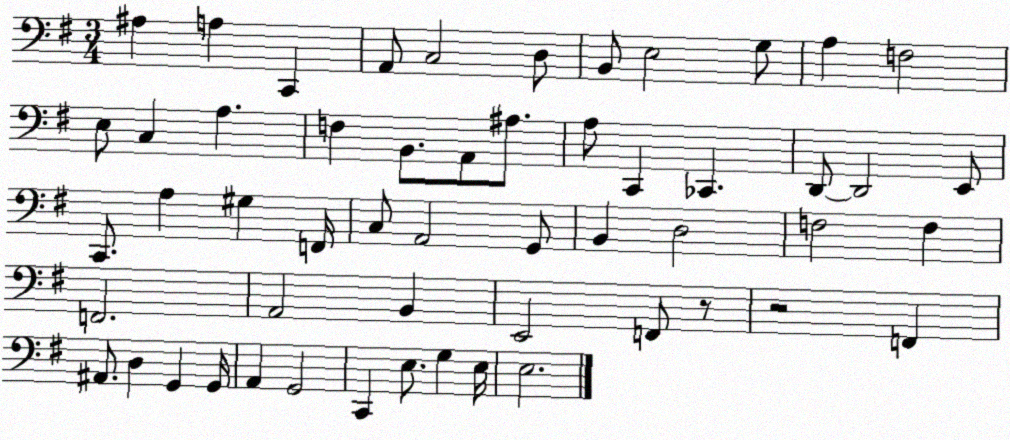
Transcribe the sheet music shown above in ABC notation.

X:1
T:
M:3/4
L:1/8
K:G clef=bass
^A,2 =A,2 C,,2 | A,, C,4 D, | B,, E,4 G, | A,2 =F,4 |
E, C,2 A,3 | =F,2 B,,3/2 A,, ^A,3/2 | A, C,,2 _C,,3 | D,,- D,,4 E,, |
C,,3/2 A,2 ^G,2 =F,,/2 | C, A,,4 G,, | B,,2 D,4 | =F,4 =F,2 |
=F,,6 | A,,4 B,,2 | E,,4 =F,, z | z4 =F,,2 |
^A,,3/2 D,2 G,,2 G,,/2 | A,,2 G,,4 | C,,2 E,3/2 G,2 E,/2 | E,6 |]